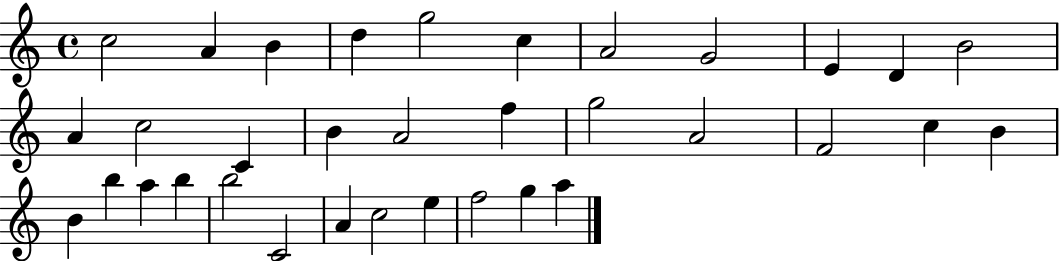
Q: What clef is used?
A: treble